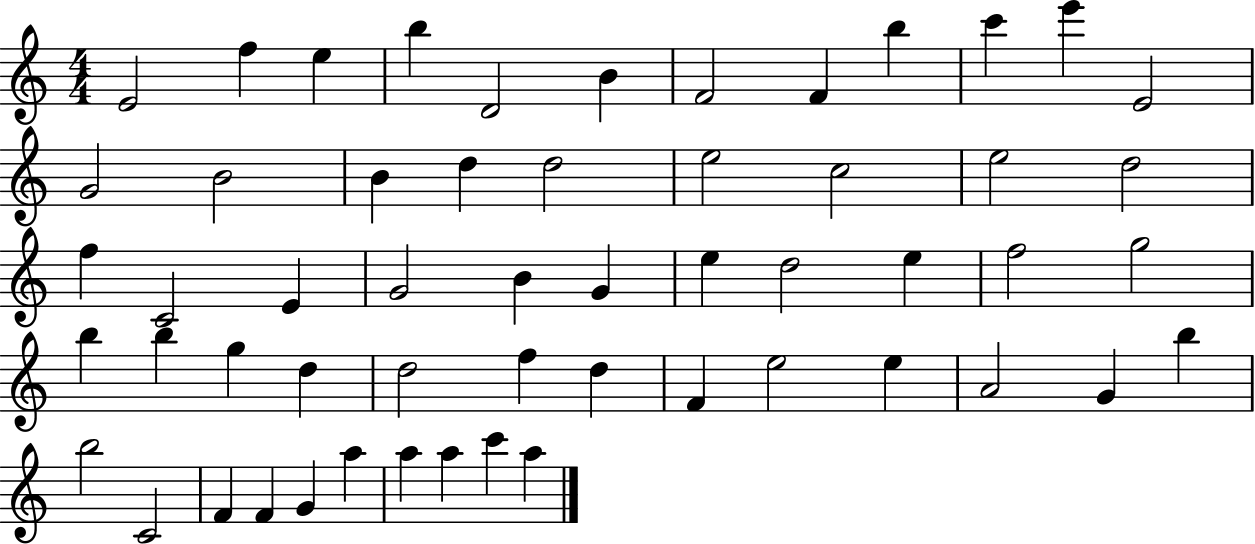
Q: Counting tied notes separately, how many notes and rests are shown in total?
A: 55